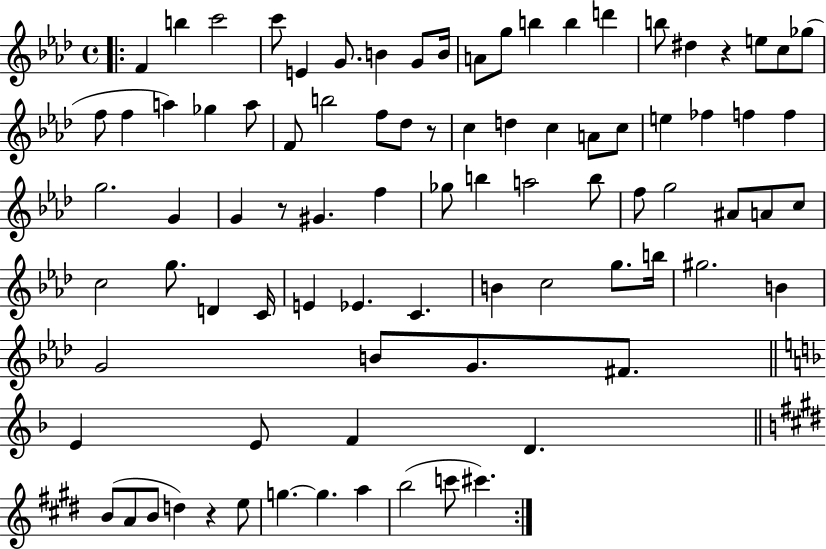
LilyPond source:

{
  \clef treble
  \time 4/4
  \defaultTimeSignature
  \key aes \major
  \repeat volta 2 { \bar ".|:" f'4 b''4 c'''2 | c'''8 e'4 g'8. b'4 g'8 b'16 | a'8 g''8 b''4 b''4 d'''4 | b''8 dis''4 r4 e''8 c''8 ges''8( | \break f''8 f''4 a''4) ges''4 a''8 | f'8 b''2 f''8 des''8 r8 | c''4 d''4 c''4 a'8 c''8 | e''4 fes''4 f''4 f''4 | \break g''2. g'4 | g'4 r8 gis'4. f''4 | ges''8 b''4 a''2 b''8 | f''8 g''2 ais'8 a'8 c''8 | \break c''2 g''8. d'4 c'16 | e'4 ees'4. c'4. | b'4 c''2 g''8. b''16 | gis''2. b'4 | \break g'2 b'8 g'8. fis'8. | \bar "||" \break \key d \minor e'4 e'8 f'4 d'4. | \bar "||" \break \key e \major b'8( a'8 b'8 d''4) r4 e''8 | g''4.~ g''4. a''4 | b''2( c'''8 cis'''4.) | }
}